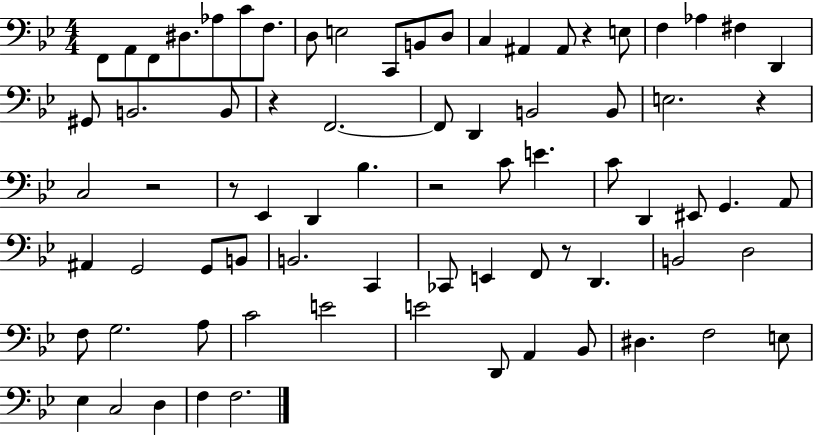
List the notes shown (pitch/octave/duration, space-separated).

F2/e A2/e F2/e D#3/e. Ab3/e C4/e F3/e. D3/e E3/h C2/e B2/e D3/e C3/q A#2/q A#2/e R/q E3/e F3/q Ab3/q F#3/q D2/q G#2/e B2/h. B2/e R/q F2/h. F2/e D2/q B2/h B2/e E3/h. R/q C3/h R/h R/e Eb2/q D2/q Bb3/q. R/h C4/e E4/q. C4/e D2/q E#2/e G2/q. A2/e A#2/q G2/h G2/e B2/e B2/h. C2/q Cb2/e E2/q F2/e R/e D2/q. B2/h D3/h F3/e G3/h. A3/e C4/h E4/h E4/h D2/e A2/q Bb2/e D#3/q. F3/h E3/e Eb3/q C3/h D3/q F3/q F3/h.